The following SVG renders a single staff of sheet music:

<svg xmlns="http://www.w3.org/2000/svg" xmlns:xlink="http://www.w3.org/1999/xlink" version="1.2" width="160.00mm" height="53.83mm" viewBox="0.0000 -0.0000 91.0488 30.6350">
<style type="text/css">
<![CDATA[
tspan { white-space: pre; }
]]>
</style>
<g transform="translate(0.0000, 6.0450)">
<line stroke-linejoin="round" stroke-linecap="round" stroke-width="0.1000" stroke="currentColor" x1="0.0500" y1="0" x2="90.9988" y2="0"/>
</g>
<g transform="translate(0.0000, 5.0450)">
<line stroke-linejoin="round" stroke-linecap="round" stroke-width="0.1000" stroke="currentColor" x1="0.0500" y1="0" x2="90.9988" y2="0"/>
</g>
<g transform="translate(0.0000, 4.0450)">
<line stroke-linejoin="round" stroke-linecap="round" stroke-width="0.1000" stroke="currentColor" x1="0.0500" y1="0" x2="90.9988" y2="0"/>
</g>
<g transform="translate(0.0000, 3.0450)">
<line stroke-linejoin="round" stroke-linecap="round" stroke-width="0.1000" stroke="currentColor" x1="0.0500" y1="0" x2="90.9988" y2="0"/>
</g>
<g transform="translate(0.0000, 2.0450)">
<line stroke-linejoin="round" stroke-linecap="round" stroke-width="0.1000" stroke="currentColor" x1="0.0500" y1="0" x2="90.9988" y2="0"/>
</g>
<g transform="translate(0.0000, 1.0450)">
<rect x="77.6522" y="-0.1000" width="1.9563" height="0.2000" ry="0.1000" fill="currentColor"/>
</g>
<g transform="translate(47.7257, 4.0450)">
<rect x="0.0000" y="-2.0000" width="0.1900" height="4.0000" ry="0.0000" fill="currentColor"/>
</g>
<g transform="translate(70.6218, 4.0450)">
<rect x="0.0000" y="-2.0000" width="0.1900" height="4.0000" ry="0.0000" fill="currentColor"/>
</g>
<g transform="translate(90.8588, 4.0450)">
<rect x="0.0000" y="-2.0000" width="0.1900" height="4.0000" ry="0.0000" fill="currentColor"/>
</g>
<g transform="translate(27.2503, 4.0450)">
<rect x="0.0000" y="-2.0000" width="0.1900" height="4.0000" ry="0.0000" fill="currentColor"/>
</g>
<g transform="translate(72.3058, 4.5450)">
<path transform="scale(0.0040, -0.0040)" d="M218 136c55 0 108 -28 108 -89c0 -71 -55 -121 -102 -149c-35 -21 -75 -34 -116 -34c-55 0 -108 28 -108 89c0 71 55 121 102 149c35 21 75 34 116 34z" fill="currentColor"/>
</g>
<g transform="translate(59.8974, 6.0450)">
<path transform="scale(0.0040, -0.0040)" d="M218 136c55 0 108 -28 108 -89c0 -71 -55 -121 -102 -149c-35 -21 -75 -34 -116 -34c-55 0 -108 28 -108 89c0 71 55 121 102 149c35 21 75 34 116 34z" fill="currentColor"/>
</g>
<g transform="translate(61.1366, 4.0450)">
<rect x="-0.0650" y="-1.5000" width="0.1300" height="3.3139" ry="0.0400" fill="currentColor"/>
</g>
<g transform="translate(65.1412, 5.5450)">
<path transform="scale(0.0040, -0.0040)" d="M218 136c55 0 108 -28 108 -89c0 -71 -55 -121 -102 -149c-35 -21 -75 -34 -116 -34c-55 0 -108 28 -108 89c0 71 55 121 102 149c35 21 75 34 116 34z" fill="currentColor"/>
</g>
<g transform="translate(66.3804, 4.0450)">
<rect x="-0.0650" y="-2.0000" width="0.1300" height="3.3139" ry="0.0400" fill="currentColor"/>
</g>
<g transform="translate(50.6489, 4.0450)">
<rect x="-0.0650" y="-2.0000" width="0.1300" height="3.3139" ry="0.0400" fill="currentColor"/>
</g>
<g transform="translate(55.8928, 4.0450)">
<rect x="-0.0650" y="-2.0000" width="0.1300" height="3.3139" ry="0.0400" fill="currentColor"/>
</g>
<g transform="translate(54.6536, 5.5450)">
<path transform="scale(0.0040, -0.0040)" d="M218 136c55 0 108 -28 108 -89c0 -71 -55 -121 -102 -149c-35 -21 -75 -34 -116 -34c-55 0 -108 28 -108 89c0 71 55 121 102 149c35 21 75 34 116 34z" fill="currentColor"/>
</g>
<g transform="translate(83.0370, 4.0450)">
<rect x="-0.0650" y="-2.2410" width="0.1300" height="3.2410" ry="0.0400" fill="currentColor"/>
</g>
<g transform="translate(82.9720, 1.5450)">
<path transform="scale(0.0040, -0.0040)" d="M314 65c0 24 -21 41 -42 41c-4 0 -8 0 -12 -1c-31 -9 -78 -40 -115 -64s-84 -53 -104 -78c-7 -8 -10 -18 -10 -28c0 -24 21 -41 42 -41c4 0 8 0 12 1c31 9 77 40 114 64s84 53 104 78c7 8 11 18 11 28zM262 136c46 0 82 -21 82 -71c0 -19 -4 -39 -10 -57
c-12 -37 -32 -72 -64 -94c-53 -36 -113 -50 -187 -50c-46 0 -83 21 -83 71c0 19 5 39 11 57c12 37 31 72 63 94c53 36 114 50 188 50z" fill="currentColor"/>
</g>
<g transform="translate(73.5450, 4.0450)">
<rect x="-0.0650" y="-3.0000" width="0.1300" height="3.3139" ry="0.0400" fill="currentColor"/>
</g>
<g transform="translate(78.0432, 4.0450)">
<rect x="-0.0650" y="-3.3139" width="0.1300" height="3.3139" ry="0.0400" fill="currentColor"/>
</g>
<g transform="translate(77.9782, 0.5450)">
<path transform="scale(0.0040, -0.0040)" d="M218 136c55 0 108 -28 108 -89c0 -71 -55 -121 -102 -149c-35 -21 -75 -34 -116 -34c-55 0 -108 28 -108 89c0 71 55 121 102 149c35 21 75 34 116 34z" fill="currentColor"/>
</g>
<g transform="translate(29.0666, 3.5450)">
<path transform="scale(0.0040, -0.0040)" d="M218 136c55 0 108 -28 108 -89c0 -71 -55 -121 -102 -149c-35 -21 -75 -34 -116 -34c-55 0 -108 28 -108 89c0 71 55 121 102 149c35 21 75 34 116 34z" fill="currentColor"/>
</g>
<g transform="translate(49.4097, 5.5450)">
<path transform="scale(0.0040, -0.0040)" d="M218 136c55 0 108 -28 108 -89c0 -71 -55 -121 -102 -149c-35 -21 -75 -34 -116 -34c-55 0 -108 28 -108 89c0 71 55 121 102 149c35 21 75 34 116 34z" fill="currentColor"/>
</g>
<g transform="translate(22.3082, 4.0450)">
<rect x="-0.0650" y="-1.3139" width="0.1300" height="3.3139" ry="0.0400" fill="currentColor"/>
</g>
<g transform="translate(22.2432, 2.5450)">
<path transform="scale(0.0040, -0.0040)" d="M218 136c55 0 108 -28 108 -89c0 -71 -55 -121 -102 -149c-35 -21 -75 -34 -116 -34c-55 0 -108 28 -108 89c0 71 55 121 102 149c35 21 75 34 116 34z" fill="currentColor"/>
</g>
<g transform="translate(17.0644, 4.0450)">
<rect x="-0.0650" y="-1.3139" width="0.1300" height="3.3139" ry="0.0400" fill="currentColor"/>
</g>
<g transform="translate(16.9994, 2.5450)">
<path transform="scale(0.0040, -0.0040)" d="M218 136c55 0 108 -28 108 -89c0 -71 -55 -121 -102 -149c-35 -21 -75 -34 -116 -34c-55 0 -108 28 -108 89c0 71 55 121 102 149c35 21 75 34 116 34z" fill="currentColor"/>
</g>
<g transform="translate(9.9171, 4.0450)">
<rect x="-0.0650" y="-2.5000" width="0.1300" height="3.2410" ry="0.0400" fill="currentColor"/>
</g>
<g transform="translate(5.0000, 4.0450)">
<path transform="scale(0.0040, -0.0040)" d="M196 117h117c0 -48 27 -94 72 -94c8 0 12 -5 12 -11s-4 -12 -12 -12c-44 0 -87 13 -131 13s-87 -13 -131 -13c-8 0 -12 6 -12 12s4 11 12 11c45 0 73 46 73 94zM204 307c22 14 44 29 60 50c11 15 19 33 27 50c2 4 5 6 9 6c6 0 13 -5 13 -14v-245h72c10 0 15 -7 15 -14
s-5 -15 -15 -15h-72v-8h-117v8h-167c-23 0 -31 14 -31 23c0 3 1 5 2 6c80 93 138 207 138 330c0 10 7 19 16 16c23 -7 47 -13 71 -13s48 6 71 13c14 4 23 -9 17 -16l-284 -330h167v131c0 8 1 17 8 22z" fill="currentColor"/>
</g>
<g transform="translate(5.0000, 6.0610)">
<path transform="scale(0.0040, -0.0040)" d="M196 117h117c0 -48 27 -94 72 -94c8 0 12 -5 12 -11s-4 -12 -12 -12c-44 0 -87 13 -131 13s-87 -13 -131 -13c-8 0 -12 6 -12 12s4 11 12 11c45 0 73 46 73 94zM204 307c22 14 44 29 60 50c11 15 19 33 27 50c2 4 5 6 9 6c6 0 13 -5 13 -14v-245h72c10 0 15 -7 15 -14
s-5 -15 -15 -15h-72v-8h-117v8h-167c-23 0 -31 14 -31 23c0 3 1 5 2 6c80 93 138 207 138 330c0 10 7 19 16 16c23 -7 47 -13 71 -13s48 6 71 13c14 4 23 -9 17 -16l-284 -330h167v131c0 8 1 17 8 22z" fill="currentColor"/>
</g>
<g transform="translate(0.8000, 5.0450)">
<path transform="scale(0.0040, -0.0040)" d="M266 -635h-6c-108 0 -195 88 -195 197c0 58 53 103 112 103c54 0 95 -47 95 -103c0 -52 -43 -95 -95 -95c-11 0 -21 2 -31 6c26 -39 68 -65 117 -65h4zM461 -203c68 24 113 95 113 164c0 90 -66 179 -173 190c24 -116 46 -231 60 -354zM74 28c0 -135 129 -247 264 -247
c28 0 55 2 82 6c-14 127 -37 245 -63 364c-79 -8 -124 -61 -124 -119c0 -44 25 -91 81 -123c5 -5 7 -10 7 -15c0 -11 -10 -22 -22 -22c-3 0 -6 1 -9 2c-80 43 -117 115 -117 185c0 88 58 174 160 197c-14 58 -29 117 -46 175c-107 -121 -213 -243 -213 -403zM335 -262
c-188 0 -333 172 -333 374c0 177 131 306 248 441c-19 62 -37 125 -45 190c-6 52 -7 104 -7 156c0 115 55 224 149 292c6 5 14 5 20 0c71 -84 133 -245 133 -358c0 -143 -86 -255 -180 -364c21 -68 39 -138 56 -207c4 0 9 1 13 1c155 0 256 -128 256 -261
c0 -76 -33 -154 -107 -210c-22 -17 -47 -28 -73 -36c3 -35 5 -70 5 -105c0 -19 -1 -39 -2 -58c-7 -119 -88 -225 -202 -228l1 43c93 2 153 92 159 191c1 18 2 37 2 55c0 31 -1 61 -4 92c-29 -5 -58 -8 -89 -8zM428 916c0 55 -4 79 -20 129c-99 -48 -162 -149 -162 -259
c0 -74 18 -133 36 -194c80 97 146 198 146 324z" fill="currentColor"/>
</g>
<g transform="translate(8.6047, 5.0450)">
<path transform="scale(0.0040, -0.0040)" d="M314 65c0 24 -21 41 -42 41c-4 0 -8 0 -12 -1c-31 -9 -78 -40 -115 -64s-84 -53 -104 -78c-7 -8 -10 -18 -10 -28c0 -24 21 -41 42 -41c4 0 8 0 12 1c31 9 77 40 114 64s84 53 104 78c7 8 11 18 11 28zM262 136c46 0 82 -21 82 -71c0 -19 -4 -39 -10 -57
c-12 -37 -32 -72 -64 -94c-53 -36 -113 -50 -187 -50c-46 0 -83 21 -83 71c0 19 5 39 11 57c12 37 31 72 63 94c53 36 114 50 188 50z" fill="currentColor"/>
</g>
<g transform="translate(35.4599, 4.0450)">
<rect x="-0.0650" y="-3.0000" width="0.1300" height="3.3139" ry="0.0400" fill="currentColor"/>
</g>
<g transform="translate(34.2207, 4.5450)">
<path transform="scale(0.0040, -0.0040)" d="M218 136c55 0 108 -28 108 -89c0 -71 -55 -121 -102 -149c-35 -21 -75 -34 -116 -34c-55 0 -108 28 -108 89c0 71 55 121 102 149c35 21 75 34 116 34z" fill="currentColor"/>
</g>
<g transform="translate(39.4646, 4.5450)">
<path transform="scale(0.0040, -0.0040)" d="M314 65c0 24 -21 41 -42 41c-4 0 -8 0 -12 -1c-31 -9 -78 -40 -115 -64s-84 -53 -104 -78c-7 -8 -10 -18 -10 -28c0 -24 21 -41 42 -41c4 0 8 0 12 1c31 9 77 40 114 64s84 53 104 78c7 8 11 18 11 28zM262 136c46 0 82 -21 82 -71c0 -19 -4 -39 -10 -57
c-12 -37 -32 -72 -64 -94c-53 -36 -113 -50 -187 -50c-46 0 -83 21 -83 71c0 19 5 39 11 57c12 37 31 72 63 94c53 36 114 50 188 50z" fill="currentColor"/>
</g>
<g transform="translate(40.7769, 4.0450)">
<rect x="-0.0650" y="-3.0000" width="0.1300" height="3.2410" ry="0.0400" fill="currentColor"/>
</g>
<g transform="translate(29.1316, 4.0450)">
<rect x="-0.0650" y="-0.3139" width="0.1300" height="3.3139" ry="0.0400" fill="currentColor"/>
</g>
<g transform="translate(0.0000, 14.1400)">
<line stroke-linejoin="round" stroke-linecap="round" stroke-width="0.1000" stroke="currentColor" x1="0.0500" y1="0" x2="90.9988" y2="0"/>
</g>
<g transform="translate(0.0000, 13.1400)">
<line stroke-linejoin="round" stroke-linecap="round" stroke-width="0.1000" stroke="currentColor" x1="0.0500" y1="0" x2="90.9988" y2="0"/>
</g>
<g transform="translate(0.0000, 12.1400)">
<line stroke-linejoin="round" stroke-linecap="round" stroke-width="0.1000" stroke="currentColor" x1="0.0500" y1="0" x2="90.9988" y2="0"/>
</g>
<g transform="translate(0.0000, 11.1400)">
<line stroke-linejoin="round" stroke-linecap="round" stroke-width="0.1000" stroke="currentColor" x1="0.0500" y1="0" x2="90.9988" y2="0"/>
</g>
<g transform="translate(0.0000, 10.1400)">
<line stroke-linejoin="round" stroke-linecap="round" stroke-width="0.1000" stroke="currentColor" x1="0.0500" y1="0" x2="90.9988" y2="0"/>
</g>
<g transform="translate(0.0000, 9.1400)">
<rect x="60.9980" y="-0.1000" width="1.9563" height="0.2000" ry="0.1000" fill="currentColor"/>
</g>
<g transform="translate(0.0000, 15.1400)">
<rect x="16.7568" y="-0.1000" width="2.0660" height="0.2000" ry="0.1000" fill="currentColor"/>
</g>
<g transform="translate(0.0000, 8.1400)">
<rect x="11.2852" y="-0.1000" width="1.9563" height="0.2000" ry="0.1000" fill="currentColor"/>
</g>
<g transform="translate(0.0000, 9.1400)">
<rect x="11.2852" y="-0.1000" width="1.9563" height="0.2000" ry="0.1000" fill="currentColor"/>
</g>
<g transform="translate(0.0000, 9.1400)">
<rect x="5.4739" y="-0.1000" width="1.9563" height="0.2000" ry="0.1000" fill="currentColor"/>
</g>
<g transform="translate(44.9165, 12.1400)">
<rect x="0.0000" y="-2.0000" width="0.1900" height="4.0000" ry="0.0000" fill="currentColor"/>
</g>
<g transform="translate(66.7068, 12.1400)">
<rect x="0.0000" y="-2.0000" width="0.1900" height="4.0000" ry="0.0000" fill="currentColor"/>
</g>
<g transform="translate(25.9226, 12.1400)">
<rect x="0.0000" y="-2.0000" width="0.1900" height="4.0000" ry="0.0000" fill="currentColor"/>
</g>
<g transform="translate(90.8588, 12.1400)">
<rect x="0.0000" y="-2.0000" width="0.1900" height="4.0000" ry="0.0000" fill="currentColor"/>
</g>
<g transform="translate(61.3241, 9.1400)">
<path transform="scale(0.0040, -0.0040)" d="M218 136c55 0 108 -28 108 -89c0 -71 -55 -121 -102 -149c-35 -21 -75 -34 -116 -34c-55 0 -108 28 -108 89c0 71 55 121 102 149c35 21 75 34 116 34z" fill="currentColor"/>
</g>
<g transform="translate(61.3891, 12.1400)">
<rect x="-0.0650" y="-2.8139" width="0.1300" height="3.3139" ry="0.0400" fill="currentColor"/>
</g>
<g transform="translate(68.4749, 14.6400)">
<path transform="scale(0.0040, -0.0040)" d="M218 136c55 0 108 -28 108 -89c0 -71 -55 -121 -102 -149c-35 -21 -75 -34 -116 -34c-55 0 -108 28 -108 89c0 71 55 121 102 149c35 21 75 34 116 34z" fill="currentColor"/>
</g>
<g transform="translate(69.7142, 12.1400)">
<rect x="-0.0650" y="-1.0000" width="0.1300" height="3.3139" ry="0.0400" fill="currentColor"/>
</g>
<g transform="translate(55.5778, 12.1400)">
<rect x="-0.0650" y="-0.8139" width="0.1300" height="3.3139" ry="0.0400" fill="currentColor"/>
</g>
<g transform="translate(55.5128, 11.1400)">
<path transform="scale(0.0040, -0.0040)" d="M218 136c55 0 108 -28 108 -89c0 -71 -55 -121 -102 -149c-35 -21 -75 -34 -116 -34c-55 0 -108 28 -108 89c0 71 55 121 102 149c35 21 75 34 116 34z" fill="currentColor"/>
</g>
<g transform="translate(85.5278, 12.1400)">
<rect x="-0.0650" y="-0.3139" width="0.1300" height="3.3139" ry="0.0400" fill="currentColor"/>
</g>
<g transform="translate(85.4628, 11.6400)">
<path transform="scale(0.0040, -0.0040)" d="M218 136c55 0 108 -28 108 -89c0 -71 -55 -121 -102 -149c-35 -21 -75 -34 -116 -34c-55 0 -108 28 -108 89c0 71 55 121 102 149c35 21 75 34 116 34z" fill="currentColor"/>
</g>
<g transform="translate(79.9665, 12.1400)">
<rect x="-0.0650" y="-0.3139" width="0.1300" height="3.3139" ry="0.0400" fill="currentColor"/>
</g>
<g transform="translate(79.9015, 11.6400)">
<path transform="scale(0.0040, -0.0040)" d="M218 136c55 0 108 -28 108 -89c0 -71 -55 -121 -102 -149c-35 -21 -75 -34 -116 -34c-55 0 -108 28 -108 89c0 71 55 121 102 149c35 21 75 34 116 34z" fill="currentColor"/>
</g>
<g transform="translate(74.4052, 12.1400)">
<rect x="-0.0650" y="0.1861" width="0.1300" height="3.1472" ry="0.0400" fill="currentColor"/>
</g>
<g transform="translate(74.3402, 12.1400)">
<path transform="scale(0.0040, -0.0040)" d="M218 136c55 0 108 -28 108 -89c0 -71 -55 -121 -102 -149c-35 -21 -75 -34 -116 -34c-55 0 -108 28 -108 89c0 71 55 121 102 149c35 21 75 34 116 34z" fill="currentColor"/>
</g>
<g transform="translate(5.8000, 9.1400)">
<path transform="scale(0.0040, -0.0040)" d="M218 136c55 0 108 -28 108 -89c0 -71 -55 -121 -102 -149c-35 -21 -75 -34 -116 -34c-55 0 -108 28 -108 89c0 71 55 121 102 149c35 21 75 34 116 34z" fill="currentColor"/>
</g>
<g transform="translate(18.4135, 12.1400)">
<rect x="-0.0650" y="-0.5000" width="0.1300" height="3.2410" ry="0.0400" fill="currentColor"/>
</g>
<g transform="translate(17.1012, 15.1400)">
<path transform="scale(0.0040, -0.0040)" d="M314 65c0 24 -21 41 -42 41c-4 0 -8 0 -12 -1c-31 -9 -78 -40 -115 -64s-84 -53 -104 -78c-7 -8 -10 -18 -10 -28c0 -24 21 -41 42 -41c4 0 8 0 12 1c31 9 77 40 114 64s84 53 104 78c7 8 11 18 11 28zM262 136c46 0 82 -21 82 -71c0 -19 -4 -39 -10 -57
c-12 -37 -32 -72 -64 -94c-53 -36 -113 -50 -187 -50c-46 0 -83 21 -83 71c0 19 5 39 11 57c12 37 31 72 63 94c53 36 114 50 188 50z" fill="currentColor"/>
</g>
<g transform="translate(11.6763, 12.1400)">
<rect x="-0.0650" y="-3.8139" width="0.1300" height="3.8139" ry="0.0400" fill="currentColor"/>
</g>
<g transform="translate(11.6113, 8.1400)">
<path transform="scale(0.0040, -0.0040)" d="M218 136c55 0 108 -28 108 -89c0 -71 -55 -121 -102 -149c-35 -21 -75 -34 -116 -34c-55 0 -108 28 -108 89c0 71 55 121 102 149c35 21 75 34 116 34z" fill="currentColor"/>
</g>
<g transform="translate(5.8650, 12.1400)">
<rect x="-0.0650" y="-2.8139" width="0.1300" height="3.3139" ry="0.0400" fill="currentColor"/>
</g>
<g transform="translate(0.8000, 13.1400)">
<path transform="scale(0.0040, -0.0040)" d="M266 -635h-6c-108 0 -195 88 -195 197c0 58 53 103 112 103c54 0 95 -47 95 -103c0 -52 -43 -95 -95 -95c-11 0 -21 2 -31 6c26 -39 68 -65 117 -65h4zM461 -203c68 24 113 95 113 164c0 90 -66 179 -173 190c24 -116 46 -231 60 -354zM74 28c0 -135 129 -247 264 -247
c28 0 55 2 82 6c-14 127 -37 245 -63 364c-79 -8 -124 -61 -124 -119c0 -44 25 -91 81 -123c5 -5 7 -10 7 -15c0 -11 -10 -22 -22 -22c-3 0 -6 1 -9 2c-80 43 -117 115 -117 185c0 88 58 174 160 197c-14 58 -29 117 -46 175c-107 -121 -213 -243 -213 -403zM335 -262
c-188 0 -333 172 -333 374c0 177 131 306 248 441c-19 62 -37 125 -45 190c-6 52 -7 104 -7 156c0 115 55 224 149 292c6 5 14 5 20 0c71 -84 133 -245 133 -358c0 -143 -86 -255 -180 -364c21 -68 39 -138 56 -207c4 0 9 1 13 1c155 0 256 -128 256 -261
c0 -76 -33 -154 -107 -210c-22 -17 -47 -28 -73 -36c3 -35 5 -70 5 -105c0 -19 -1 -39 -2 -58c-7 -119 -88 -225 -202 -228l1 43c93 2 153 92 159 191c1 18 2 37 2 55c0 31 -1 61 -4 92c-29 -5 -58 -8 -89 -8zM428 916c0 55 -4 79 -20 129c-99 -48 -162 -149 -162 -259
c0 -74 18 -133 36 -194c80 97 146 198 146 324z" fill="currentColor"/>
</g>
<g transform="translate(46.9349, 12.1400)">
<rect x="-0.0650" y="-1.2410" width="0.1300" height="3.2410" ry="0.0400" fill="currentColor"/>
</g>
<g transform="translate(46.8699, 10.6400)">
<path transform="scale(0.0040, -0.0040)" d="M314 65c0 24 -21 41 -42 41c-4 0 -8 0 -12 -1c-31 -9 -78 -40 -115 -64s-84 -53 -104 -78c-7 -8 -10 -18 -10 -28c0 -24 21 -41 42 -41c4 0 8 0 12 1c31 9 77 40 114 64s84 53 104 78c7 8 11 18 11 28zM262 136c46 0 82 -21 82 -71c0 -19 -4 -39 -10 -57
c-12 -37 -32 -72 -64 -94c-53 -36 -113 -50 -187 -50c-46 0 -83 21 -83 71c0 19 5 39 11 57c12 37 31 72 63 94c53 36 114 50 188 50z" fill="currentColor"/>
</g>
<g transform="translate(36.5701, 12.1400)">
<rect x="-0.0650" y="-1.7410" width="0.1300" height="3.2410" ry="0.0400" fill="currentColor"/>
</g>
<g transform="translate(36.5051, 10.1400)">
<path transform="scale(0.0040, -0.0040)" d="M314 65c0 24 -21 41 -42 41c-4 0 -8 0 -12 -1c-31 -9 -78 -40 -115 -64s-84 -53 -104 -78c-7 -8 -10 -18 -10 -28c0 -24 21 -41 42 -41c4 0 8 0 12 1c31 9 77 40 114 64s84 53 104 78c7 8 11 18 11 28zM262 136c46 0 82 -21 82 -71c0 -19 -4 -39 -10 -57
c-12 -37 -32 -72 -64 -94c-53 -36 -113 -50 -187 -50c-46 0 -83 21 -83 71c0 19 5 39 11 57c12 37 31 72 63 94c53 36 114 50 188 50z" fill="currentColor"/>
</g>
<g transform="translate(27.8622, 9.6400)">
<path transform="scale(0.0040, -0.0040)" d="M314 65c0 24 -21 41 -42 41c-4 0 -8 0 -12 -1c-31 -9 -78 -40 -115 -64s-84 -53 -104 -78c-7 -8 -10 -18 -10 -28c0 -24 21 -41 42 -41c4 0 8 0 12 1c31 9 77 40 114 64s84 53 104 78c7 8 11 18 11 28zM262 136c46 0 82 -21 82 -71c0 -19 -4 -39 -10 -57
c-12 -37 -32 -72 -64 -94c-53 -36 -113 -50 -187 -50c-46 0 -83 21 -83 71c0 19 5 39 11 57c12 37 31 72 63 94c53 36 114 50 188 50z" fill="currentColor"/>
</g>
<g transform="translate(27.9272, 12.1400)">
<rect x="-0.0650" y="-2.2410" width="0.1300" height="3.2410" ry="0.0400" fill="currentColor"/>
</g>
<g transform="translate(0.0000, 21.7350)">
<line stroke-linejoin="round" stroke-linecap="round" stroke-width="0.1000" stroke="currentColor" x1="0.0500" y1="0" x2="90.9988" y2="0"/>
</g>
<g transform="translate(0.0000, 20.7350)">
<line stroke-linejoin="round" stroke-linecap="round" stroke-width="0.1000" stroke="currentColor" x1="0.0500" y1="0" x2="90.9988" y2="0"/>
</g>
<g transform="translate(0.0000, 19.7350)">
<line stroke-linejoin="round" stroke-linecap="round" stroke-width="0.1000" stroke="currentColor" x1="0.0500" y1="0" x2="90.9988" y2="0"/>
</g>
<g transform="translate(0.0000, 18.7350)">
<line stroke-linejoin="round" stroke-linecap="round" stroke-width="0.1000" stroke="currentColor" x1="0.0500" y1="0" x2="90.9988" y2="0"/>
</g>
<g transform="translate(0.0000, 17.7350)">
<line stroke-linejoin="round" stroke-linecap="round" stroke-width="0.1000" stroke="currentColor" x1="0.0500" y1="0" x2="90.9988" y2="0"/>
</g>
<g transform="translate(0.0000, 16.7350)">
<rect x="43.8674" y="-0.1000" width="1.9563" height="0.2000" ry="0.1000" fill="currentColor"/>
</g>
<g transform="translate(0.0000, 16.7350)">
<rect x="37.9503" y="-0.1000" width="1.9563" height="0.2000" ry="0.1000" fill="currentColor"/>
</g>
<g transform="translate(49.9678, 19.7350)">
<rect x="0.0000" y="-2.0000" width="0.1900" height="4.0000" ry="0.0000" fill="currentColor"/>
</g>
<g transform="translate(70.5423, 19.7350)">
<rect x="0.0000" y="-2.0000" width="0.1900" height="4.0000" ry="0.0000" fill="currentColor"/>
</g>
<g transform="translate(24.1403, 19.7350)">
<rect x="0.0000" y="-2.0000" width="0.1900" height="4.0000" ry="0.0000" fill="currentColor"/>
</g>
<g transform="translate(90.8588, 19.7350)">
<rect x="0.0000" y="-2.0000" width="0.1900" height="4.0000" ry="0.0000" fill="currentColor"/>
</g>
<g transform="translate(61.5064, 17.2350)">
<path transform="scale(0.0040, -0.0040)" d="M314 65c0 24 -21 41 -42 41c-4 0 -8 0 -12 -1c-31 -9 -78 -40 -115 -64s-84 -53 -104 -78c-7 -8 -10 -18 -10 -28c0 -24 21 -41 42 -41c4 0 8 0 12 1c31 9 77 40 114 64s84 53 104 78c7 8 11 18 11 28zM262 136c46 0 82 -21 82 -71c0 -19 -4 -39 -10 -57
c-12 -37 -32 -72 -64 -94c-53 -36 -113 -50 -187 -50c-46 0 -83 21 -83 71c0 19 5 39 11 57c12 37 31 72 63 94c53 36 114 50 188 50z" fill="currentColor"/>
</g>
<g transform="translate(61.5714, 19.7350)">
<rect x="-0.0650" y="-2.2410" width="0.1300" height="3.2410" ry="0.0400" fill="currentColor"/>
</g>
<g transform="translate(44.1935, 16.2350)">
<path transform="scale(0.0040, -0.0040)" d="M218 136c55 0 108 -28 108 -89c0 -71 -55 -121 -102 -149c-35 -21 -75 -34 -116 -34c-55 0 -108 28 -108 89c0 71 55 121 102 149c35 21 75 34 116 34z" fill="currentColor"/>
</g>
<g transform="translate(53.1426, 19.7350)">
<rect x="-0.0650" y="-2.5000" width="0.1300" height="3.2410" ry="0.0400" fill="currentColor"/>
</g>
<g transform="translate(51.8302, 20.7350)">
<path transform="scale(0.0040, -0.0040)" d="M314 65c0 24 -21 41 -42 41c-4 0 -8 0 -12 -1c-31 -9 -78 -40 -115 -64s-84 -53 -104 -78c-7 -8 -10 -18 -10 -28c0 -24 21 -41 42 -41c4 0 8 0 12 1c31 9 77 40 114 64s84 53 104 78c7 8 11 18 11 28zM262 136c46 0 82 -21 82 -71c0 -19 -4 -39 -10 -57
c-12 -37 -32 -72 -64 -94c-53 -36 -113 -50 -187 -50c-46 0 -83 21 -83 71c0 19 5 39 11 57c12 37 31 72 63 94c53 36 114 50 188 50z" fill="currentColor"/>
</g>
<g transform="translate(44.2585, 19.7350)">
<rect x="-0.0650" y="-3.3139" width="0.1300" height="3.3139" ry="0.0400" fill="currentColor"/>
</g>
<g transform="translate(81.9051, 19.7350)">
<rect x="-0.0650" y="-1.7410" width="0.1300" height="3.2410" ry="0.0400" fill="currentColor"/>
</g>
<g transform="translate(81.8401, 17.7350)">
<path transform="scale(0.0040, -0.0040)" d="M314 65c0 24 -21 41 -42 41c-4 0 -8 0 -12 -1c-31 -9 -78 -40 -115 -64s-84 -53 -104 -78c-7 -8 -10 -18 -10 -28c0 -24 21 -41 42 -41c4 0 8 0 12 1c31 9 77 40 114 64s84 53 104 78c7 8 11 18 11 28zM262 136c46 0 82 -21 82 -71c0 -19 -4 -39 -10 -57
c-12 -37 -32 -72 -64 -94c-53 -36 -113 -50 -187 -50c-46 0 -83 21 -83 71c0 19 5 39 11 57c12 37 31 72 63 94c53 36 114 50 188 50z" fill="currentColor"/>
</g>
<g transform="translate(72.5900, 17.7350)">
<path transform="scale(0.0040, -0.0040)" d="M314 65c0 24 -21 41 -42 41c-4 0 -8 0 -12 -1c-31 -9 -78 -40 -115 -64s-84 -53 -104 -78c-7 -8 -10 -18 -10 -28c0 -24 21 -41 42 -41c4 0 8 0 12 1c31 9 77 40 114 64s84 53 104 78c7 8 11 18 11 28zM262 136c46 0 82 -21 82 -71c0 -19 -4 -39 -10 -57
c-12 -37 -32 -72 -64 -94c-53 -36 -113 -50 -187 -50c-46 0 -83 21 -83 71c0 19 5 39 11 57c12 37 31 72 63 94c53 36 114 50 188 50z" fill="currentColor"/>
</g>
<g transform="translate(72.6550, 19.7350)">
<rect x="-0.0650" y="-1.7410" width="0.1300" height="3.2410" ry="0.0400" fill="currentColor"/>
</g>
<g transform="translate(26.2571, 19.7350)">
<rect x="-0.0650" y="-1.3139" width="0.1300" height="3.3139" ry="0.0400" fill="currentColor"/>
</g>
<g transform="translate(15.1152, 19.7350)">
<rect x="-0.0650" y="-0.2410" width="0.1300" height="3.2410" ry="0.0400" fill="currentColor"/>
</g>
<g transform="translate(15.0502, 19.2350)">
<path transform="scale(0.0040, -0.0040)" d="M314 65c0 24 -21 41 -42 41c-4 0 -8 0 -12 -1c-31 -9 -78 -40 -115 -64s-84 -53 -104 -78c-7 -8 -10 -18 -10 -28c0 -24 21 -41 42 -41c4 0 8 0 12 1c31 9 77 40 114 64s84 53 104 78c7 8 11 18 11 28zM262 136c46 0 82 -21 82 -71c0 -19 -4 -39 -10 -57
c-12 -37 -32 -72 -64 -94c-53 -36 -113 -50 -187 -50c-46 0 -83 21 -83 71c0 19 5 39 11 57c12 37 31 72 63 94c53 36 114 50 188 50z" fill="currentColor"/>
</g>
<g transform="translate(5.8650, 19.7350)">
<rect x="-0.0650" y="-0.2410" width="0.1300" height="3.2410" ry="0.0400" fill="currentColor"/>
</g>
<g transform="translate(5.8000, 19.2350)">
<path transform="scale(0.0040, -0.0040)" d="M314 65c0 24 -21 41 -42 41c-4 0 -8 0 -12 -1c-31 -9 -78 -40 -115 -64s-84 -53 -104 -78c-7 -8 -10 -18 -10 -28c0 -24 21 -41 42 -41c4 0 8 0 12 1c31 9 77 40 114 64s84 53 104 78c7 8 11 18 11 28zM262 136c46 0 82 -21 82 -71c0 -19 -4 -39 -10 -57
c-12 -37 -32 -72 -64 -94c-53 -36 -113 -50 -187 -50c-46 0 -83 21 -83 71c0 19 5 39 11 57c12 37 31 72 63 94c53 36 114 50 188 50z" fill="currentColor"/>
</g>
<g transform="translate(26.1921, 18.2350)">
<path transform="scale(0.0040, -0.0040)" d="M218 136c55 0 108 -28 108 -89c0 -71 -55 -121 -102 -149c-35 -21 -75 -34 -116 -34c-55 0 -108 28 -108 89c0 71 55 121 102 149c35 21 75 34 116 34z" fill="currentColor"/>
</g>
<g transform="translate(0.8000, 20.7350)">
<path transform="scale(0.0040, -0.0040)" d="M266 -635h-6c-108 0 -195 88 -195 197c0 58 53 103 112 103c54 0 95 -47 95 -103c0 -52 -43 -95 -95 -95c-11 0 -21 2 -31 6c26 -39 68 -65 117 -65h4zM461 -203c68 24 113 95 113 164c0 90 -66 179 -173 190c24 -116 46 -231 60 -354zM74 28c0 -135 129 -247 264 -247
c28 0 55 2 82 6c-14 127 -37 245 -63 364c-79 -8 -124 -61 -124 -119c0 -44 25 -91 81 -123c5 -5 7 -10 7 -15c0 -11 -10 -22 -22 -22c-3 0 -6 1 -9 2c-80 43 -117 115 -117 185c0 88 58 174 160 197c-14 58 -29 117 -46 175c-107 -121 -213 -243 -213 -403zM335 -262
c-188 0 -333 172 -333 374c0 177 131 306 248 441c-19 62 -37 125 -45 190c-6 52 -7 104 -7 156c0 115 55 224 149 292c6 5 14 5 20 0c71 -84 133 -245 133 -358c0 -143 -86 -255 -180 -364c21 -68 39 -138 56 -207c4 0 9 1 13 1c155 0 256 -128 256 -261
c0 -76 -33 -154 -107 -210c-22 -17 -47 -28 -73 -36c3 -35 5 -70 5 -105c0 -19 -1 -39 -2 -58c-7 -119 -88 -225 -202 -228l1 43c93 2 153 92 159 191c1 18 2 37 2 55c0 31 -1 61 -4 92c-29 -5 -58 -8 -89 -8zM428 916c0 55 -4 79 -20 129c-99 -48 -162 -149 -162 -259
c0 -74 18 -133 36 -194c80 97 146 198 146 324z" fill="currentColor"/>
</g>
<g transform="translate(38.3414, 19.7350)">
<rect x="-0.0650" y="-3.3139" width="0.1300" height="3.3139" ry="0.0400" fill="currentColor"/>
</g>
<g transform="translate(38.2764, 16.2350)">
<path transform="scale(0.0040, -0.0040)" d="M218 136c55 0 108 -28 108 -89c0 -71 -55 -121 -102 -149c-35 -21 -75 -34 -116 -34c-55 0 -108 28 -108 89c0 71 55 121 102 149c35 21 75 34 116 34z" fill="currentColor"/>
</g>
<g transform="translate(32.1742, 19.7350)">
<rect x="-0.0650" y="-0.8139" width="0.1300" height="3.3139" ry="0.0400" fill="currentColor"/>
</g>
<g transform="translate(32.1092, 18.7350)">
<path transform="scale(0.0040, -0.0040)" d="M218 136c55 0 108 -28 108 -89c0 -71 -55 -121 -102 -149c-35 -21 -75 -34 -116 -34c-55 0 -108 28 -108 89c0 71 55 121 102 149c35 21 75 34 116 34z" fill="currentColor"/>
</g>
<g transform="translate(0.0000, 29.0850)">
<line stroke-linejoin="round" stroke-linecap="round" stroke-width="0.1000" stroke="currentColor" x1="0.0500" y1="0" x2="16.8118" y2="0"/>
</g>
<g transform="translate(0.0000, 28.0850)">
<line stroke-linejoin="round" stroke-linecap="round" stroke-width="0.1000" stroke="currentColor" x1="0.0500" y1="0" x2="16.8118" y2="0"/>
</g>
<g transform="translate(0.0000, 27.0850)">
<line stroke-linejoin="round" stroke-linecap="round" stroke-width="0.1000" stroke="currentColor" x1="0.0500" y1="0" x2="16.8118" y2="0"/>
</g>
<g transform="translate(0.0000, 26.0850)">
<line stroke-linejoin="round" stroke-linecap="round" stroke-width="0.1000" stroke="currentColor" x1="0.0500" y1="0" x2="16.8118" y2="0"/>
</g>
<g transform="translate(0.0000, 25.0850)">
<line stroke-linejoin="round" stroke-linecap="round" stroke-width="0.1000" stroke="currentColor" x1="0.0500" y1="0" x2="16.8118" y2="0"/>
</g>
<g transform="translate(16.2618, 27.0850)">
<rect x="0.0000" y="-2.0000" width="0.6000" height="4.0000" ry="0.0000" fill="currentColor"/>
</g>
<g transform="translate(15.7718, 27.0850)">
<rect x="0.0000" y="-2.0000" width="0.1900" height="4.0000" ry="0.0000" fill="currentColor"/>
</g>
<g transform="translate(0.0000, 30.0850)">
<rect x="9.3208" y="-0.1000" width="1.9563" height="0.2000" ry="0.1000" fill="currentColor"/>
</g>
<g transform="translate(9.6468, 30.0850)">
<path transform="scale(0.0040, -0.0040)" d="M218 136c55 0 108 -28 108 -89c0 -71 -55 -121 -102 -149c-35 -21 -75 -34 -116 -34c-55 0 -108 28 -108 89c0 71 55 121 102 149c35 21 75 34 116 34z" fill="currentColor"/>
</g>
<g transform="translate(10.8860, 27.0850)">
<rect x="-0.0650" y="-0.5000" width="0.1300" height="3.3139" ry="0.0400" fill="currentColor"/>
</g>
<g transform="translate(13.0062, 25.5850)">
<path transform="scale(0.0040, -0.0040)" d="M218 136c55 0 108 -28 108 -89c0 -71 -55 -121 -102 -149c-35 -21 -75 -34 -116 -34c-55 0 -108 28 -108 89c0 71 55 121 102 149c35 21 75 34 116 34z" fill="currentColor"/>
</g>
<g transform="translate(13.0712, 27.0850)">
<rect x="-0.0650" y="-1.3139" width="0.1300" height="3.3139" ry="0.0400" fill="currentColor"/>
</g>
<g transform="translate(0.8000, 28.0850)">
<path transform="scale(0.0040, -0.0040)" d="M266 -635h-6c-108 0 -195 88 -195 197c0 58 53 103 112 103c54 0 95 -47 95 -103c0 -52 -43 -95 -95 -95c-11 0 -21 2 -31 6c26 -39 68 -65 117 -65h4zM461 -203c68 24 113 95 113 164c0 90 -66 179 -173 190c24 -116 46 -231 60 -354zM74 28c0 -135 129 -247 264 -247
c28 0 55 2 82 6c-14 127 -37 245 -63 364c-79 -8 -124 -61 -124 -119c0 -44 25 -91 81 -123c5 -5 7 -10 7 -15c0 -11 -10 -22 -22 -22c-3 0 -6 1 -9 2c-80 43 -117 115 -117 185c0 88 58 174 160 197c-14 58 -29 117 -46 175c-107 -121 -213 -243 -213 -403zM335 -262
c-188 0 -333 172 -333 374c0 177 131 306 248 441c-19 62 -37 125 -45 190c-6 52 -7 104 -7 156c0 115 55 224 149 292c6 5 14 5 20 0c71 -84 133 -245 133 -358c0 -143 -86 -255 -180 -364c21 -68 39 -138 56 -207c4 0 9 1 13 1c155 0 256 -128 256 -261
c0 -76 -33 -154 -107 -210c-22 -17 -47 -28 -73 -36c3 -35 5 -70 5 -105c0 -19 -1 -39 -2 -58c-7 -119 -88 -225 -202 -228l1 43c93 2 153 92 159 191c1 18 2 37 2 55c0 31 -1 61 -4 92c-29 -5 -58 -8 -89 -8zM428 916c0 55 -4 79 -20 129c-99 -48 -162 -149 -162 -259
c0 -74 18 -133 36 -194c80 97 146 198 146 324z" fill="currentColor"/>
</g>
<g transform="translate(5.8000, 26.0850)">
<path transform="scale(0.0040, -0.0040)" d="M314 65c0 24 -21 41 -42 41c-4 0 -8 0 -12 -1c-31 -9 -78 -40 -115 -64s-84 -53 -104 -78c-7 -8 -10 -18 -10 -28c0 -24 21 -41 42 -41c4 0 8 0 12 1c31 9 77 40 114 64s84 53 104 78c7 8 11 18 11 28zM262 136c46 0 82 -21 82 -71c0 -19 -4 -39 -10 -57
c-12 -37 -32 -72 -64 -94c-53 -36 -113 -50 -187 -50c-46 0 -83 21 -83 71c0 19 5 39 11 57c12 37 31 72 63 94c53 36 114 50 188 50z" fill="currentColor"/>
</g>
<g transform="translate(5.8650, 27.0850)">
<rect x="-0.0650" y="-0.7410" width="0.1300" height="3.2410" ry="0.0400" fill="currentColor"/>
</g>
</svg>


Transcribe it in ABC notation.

X:1
T:
M:4/4
L:1/8
K:C
G4 e2 e2 | c2 A2 A4 | F2 F2 E2 F2 | A2 b2 g4 |
a2 c'2 C4 | g4 f4 | e4 d2 a2 | D2 B2 c2 c2 |
c4 c4 | e2 d2 b2 b2 | G4 g4 | f4 f4 |
d4 C2 e2 |]